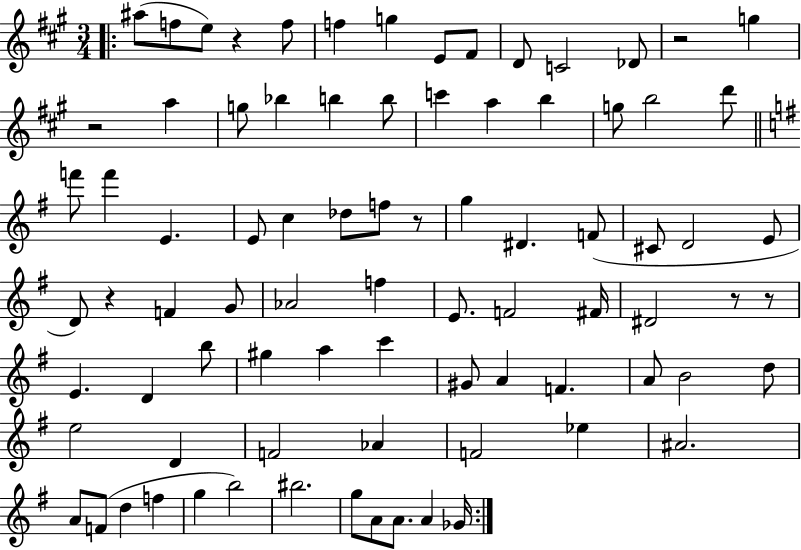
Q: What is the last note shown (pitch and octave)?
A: Gb4